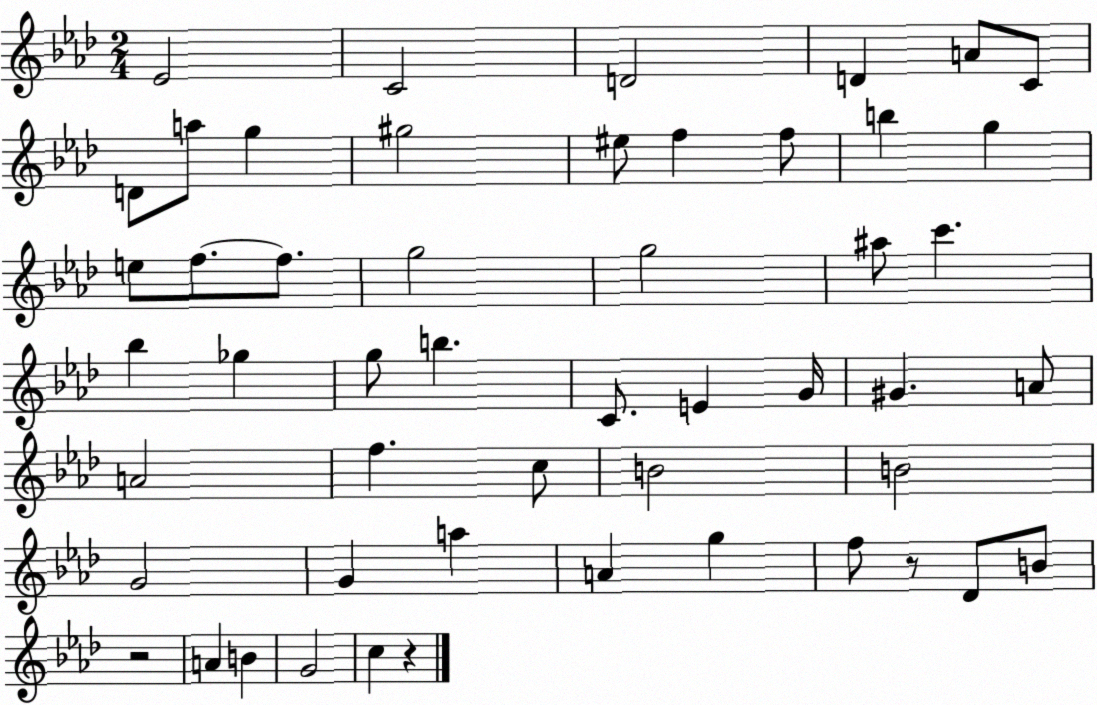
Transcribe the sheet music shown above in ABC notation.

X:1
T:
M:2/4
L:1/8
K:Ab
E4 | C4 | =D4 | =D2 =A C |
=D =a g2 | ^g4 | ^e f2 f | =b2 g2 |
=e f3/2- f3/2 | g4 | g4 | ^a c'3 |
b2 _g2 | g =b3 | C3/2 =E2 G/2 | ^G3 =A |
=A4 | f3 c | =B4 | =B4 |
G4 | G2 =a2 | =A2 g2 | f z D =B |
z4 | =A2 =B2 | G4 | c2 z2 |]